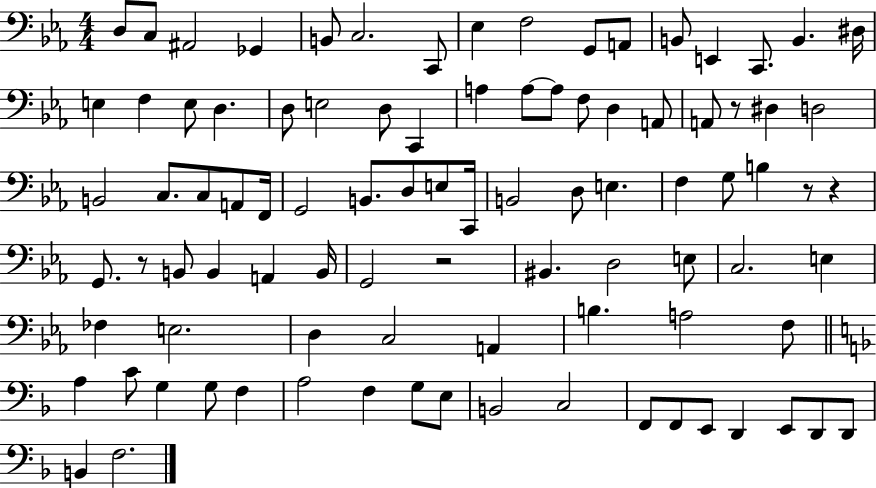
X:1
T:
M:4/4
L:1/8
K:Eb clef=bass
D, C, ^A,,4 _G,,2 | =B,, C,6 C,, | E,2 F,4 G,, =A,, | =B,, =E,,2 C,,3/2 =B,,3 ^D,/2 |
=E,2 F,2 =E, D,3 | D, =E,4 D, C,,2 | =A,2 =A,- =A, F, D,2 =A,, | =A,, z ^D,2 =D,4 |
=B,,4 C,3/2 C, =A,, F,,/2 | G,,4 =B,,3/2 D, =E, C,,/2 | =B,,4 D, =E,3 | F,2 G, =B,2 z z2 |
G,,3/2 z =B,, =B,,2 =A,,2 =B,,/2 | G,,4 z4 | ^B,,3 D,4 =E, | C,6 =E,2 |
_F,2 =E,6 | D,2 C,4 =A,,2 | =B,3 =A,4 F, ||
K:F clef=bass
A,2 C G,2 G, F,2 | A,4 F,2 G, E, | =B,,4 C,4 | F,, F,, E,, D,,2 E,, D,, D,, |
=B,,2 F,6 |]